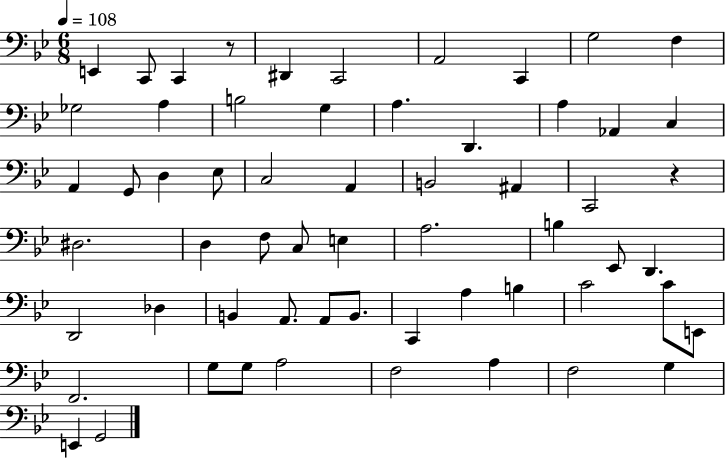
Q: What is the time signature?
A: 6/8